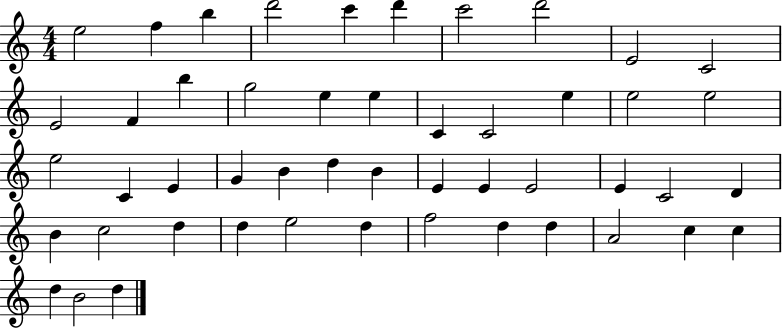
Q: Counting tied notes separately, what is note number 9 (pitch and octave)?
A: E4